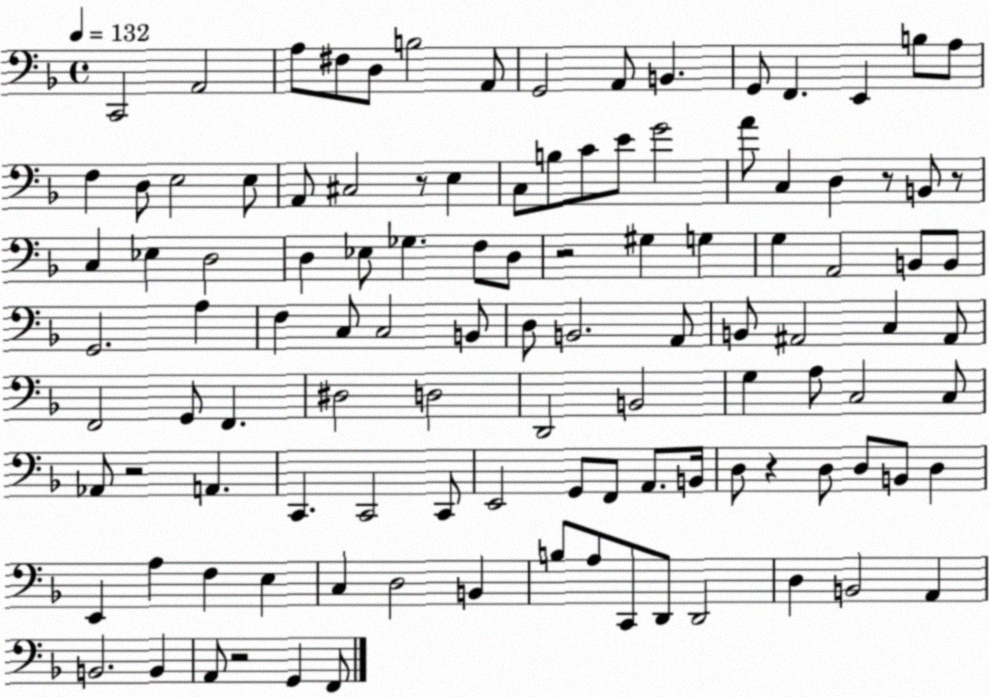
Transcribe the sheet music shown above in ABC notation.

X:1
T:
M:C
L:1/8
Q:1/4=132
K:F clef=bass
C,,4 A,,4 | A, ^F, D, =B,4 A,, | G,,4 A,, =B,,3 | G,, F,,3 E,,2 =B, A, |
F,2 D, E,4 E, | A,, ^C,4 z E,2 | C, =B, C E G4 | A C,2 D,2 z =B,, z |
C,2 _E,2 D,4 | D,2 _E, _G,3 F, D, | z4 ^G,2 =G,2 | G,2 A,,4 =B,, =B,, |
G,,6 A,2 | F,2 C, C,4 =B,, | D, =B,,6 A,, | =B,, ^A,,4 C,2 ^A,, |
F,,4 G,, F,,3 | ^D,4 =D,4 | D,,4 =B,,4 | G,2 A, C,4 C, |
_A,, z4 =A,,3 | C,,3 C,,4 C,, | E,,4 G,, F,, A,,3/2 =B,,/2 | D, z2 D, D, =B,, D,2 |
E,,2 A,2 F,2 E,2 | C,2 D,4 =B,,2 | =B, A, C,, D,, D,,4 | D,2 =B,,4 A,,2 |
=B,,6 =B,,2 | A,, z4 G,,2 F,, |]